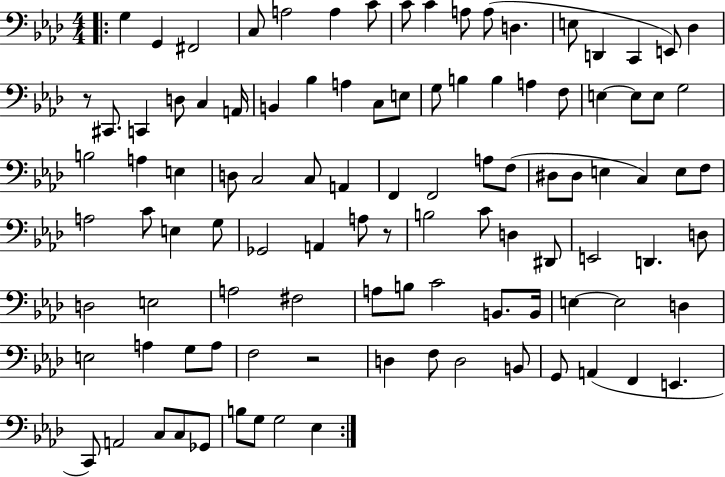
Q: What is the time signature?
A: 4/4